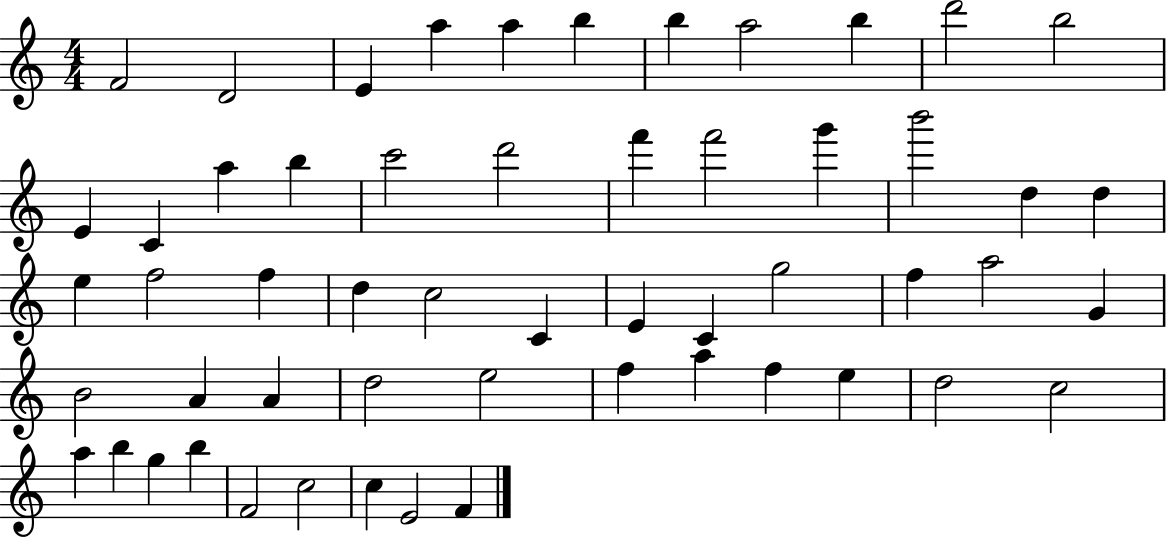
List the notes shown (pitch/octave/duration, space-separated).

F4/h D4/h E4/q A5/q A5/q B5/q B5/q A5/h B5/q D6/h B5/h E4/q C4/q A5/q B5/q C6/h D6/h F6/q F6/h G6/q B6/h D5/q D5/q E5/q F5/h F5/q D5/q C5/h C4/q E4/q C4/q G5/h F5/q A5/h G4/q B4/h A4/q A4/q D5/h E5/h F5/q A5/q F5/q E5/q D5/h C5/h A5/q B5/q G5/q B5/q F4/h C5/h C5/q E4/h F4/q